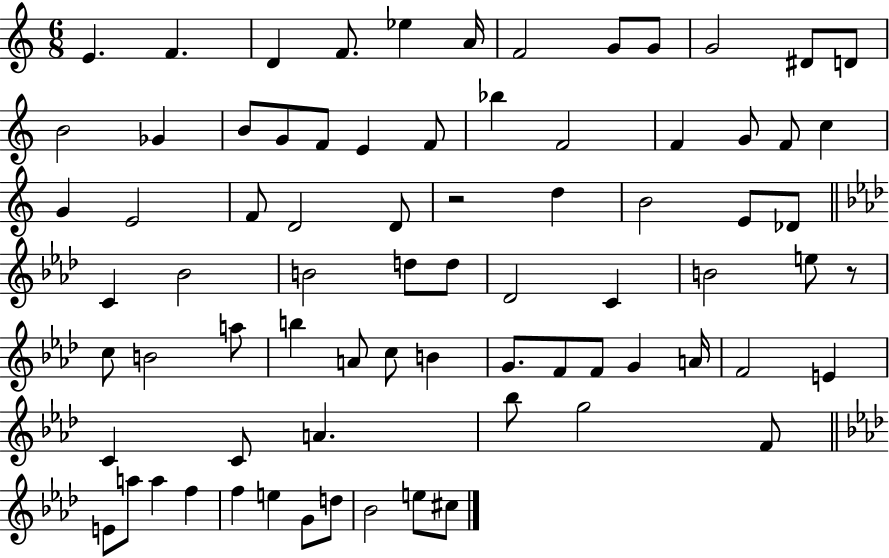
X:1
T:
M:6/8
L:1/8
K:C
E3 F3 | D2 F3/2 _e2 A/2 | F4 G G | G4 ^D =D |
B4 _G2 | B G F E2 F | _b2 F4 | F2 G F c2 |
G2 E4 | F D4 D | z4 d2 | B4 E _D ||
K:Fm
C2 B4 | =B4 =d =d | D4 C2 | =B4 =e z |
c =B4 =a | =b2 =A c =B2 | G3/2 F F G2 =A/2 | F4 =E2 |
C2 C =A3 | b g4 F ||
K:Ab
=E =a =a2 f2 | f2 =e2 G =d | B4 =e ^c |]